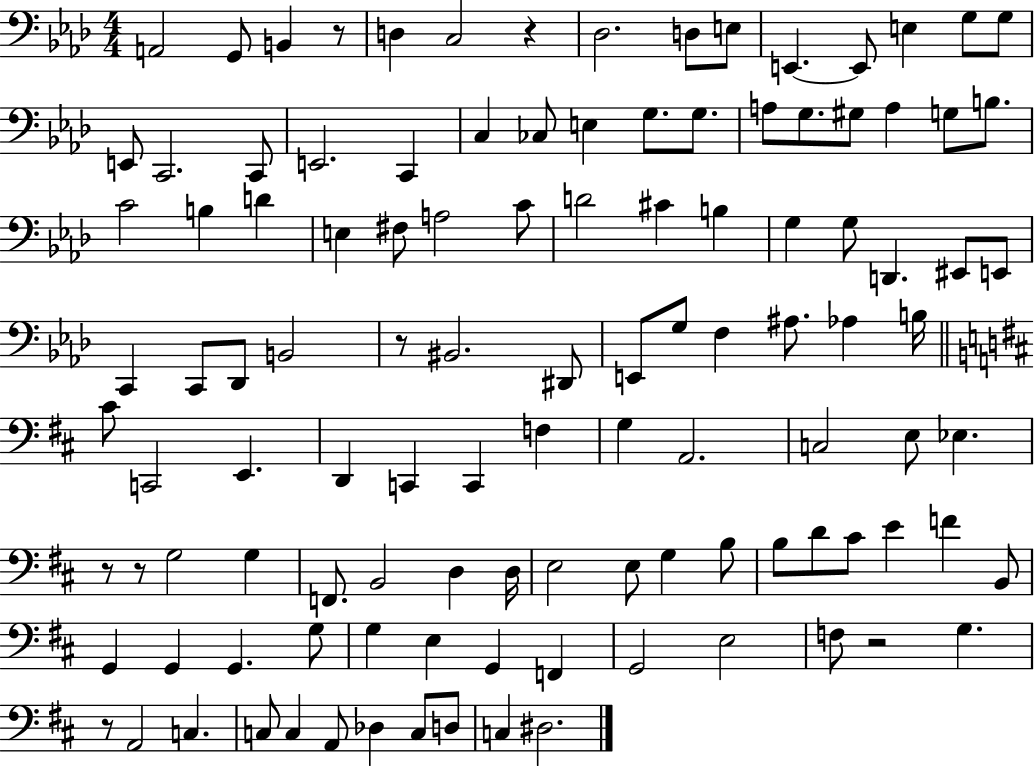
A2/h G2/e B2/q R/e D3/q C3/h R/q Db3/h. D3/e E3/e E2/q. E2/e E3/q G3/e G3/e E2/e C2/h. C2/e E2/h. C2/q C3/q Cb3/e E3/q G3/e. G3/e. A3/e G3/e. G#3/e A3/q G3/e B3/e. C4/h B3/q D4/q E3/q F#3/e A3/h C4/e D4/h C#4/q B3/q G3/q G3/e D2/q. E#2/e E2/e C2/q C2/e Db2/e B2/h R/e B#2/h. D#2/e E2/e G3/e F3/q A#3/e. Ab3/q B3/s C#4/e C2/h E2/q. D2/q C2/q C2/q F3/q G3/q A2/h. C3/h E3/e Eb3/q. R/e R/e G3/h G3/q F2/e. B2/h D3/q D3/s E3/h E3/e G3/q B3/e B3/e D4/e C#4/e E4/q F4/q B2/e G2/q G2/q G2/q. G3/e G3/q E3/q G2/q F2/q G2/h E3/h F3/e R/h G3/q. R/e A2/h C3/q. C3/e C3/q A2/e Db3/q C3/e D3/e C3/q D#3/h.